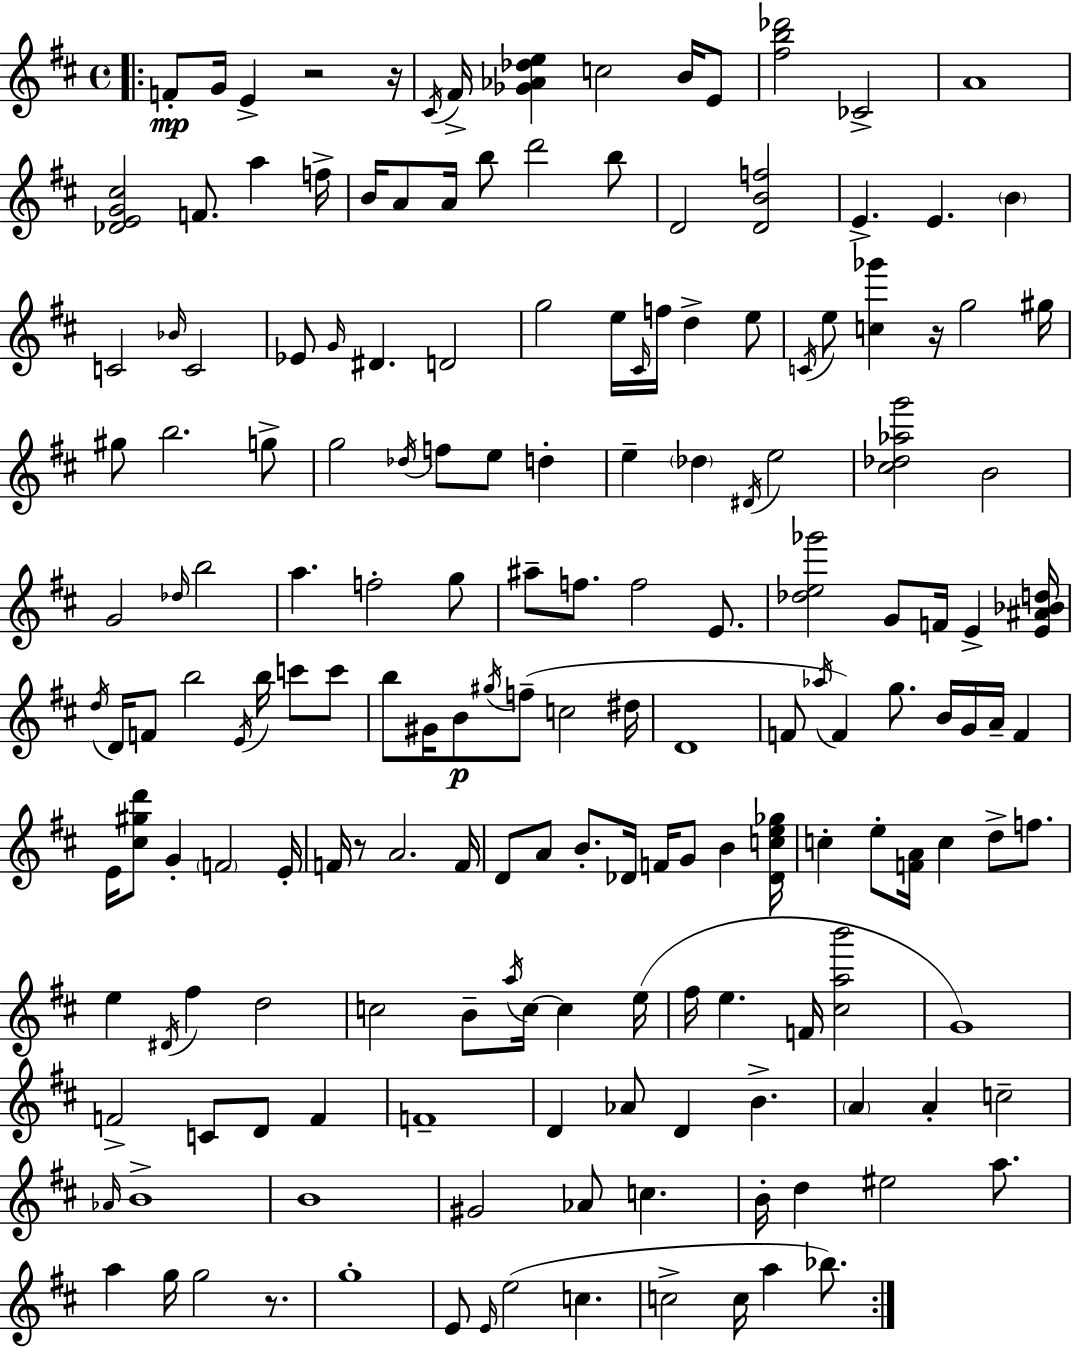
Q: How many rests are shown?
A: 5